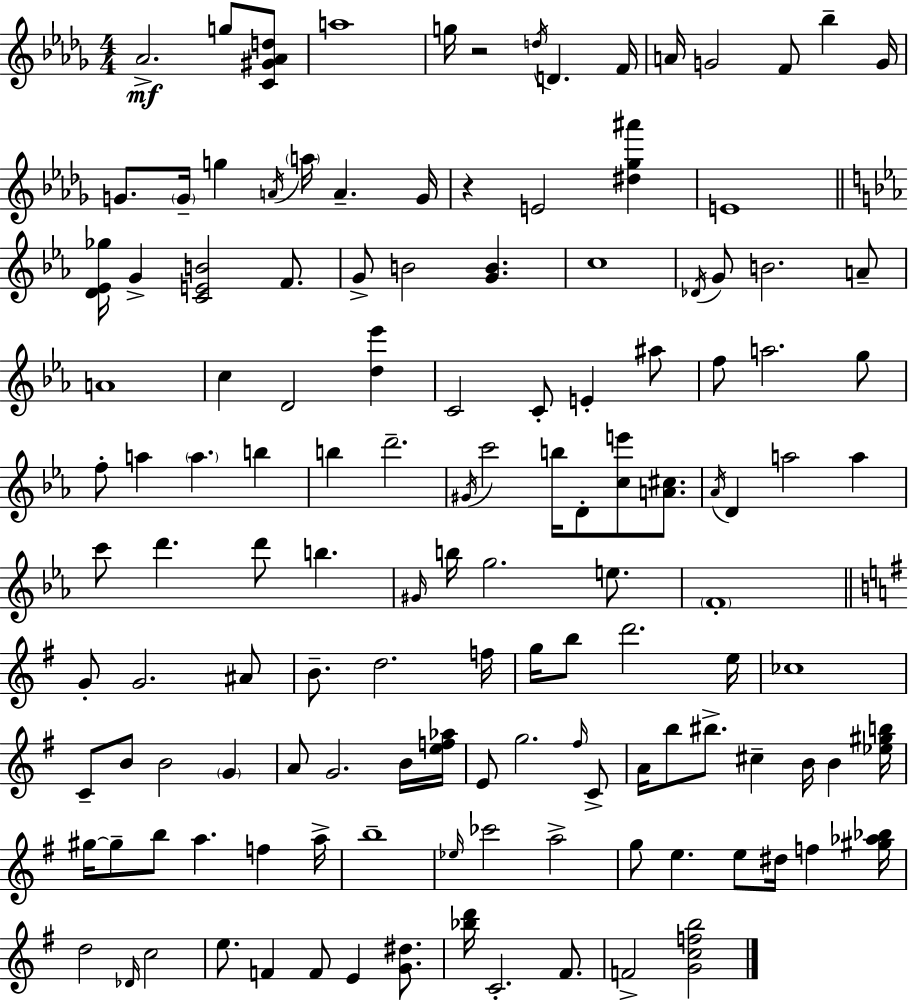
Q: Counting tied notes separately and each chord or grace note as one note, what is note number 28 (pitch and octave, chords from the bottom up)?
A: G4